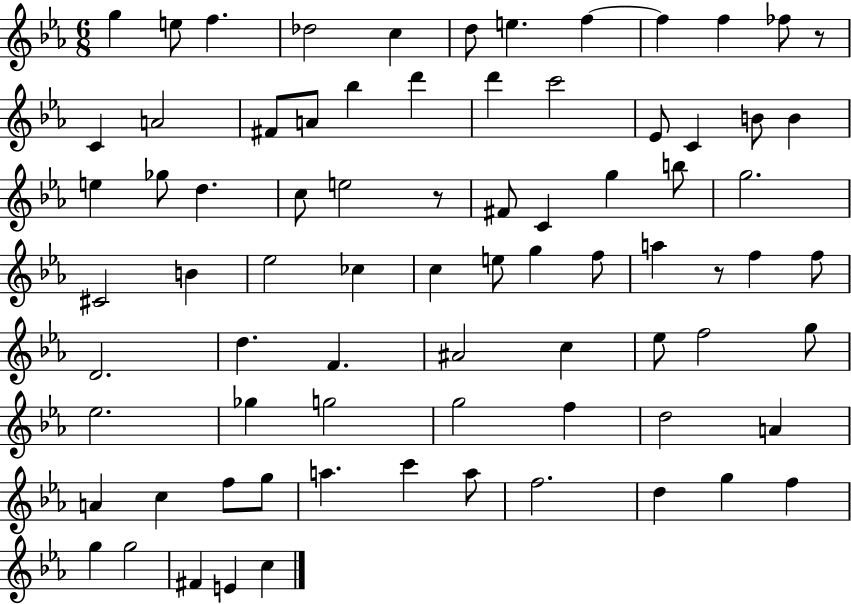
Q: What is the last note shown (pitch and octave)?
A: C5